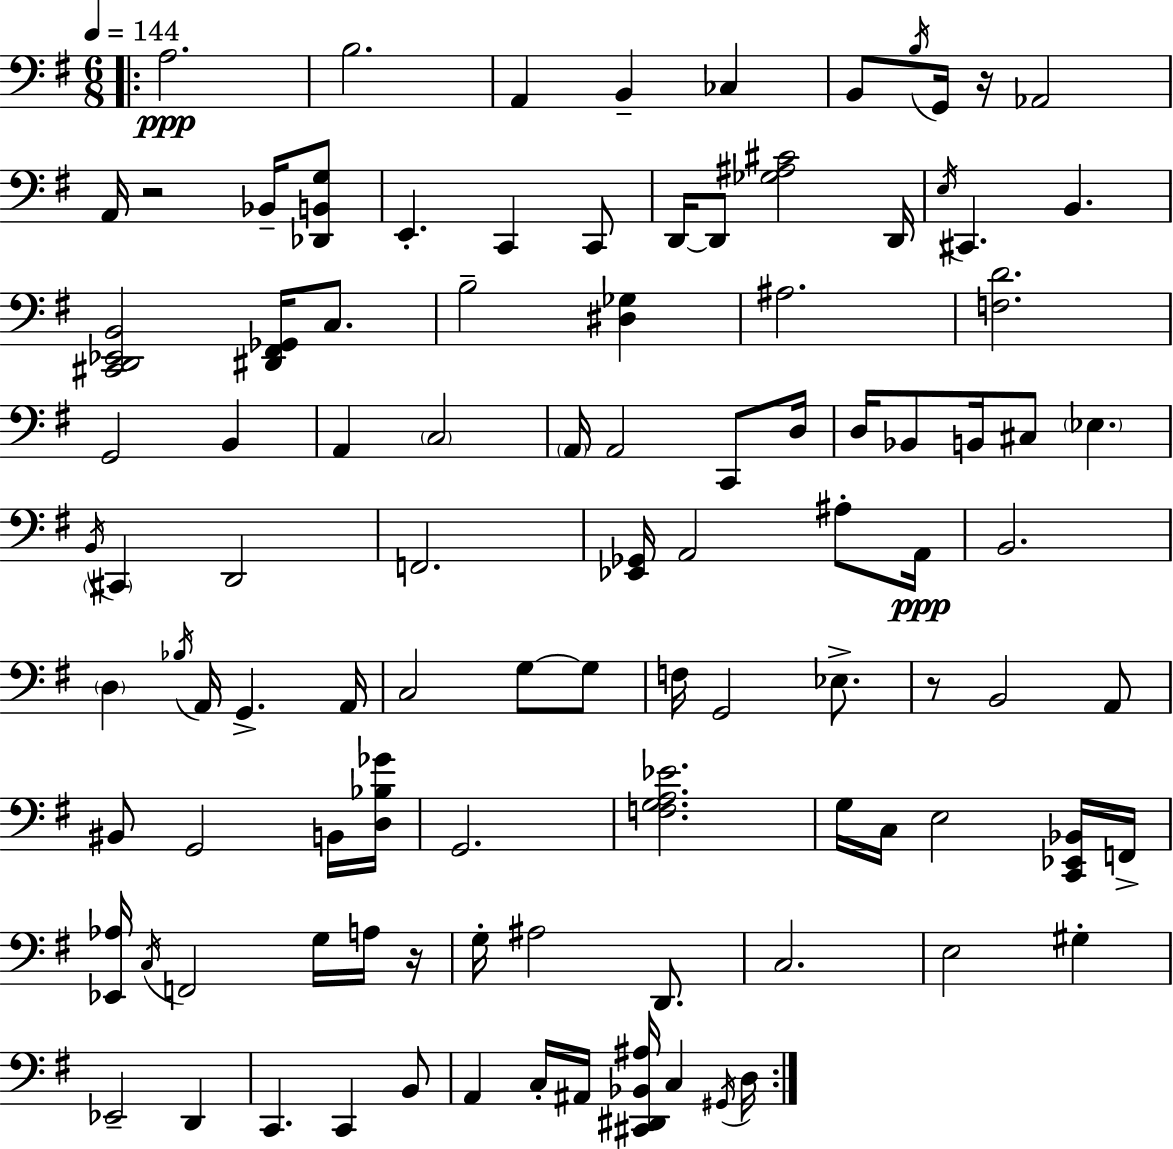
A3/h. B3/h. A2/q B2/q Cb3/q B2/e {B3/s} G2/s R/s Ab2/h A2/s R/h Bb2/s [Db2,B2,G3]/e E2/q. C2/q C2/e D2/s D2/e [Gb3,A#3,C#4]/h D2/s {E3/s} C#2/q. B2/q. [C#2,D2,Eb2,B2]/h [D#2,F#2,Gb2]/s C3/e. B3/h [D#3,Gb3]/q A#3/h. [F3,D4]/h. G2/h B2/q A2/q C3/h A2/s A2/h C2/e D3/s D3/s Bb2/e B2/s C#3/e Eb3/q. {B2/s} C#2/q D2/h F2/h. [Eb2,Gb2]/s A2/h A#3/e A2/s B2/h. D3/q {Bb3/s} A2/s G2/q. A2/s C3/h G3/e G3/e F3/s G2/h Eb3/e. R/e B2/h A2/e B#2/e G2/h B2/s [D3,Bb3,Gb4]/s G2/h. [F3,G3,A3,Eb4]/h. G3/s C3/s E3/h [C2,Eb2,Bb2]/s F2/s [Eb2,Ab3]/s {C3/s} F2/h G3/s A3/s R/s G3/s A#3/h D2/e. C3/h. E3/h G#3/q Eb2/h D2/q C2/q. C2/q B2/e A2/q C3/s A#2/s [C#2,D#2,Bb2,A#3]/s C3/q {G#2/s} D3/s